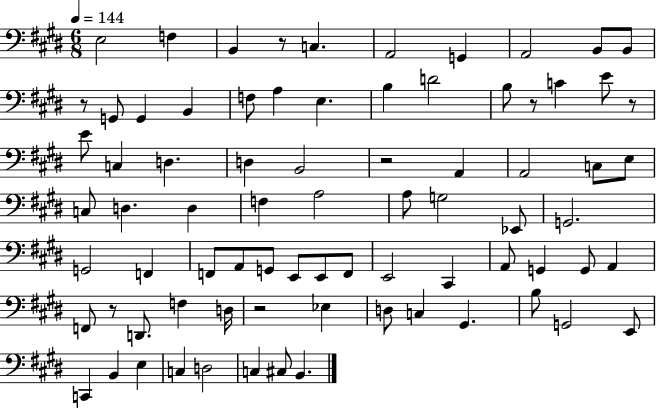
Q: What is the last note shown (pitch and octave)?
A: B2